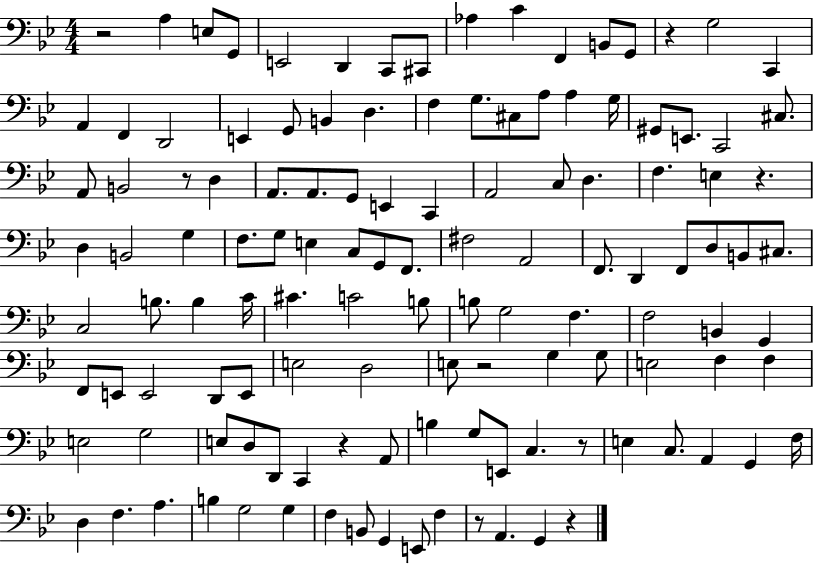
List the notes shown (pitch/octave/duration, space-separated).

R/h A3/q E3/e G2/e E2/h D2/q C2/e C#2/e Ab3/q C4/q F2/q B2/e G2/e R/q G3/h C2/q A2/q F2/q D2/h E2/q G2/e B2/q D3/q. F3/q G3/e. C#3/e A3/e A3/q G3/s G#2/e E2/e. C2/h C#3/e. A2/e B2/h R/e D3/q A2/e. A2/e. G2/e E2/q C2/q A2/h C3/e D3/q. F3/q. E3/q R/q. D3/q B2/h G3/q F3/e. G3/e E3/q C3/e G2/e F2/e. F#3/h A2/h F2/e. D2/q F2/e D3/e B2/e C#3/e. C3/h B3/e. B3/q C4/s C#4/q. C4/h B3/e B3/e G3/h F3/q. F3/h B2/q G2/q F2/e E2/e E2/h D2/e E2/e E3/h D3/h E3/e R/h G3/q G3/e E3/h F3/q F3/q E3/h G3/h E3/e D3/e D2/e C2/q R/q A2/e B3/q G3/e E2/e C3/q. R/e E3/q C3/e. A2/q G2/q F3/s D3/q F3/q. A3/q. B3/q G3/h G3/q F3/q B2/e G2/q E2/e F3/q R/e A2/q. G2/q R/q